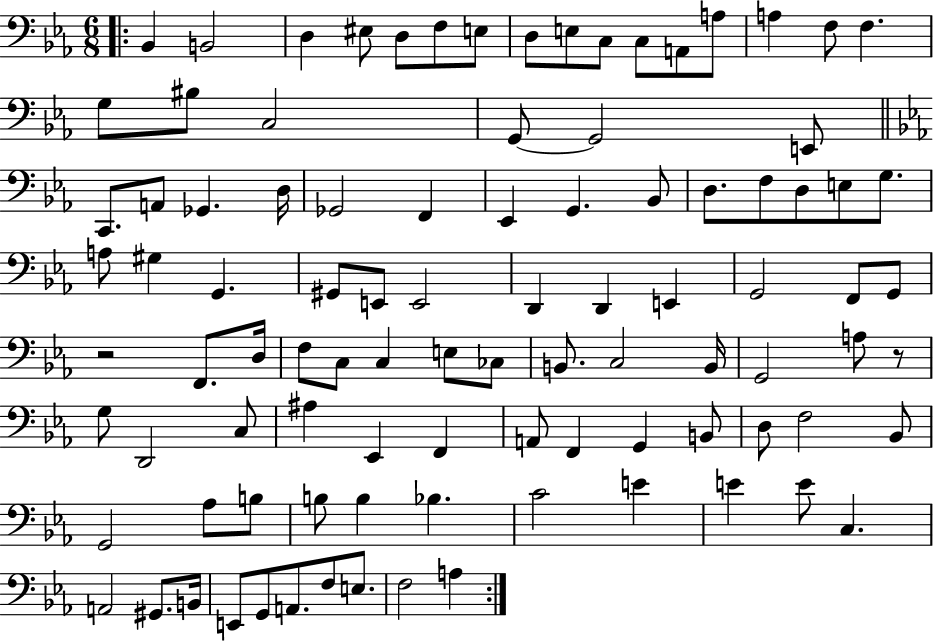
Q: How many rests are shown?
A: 2